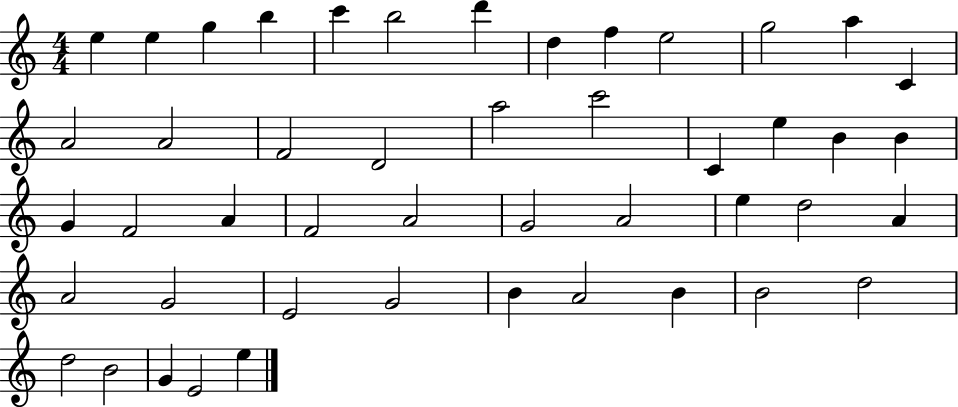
E5/q E5/q G5/q B5/q C6/q B5/h D6/q D5/q F5/q E5/h G5/h A5/q C4/q A4/h A4/h F4/h D4/h A5/h C6/h C4/q E5/q B4/q B4/q G4/q F4/h A4/q F4/h A4/h G4/h A4/h E5/q D5/h A4/q A4/h G4/h E4/h G4/h B4/q A4/h B4/q B4/h D5/h D5/h B4/h G4/q E4/h E5/q